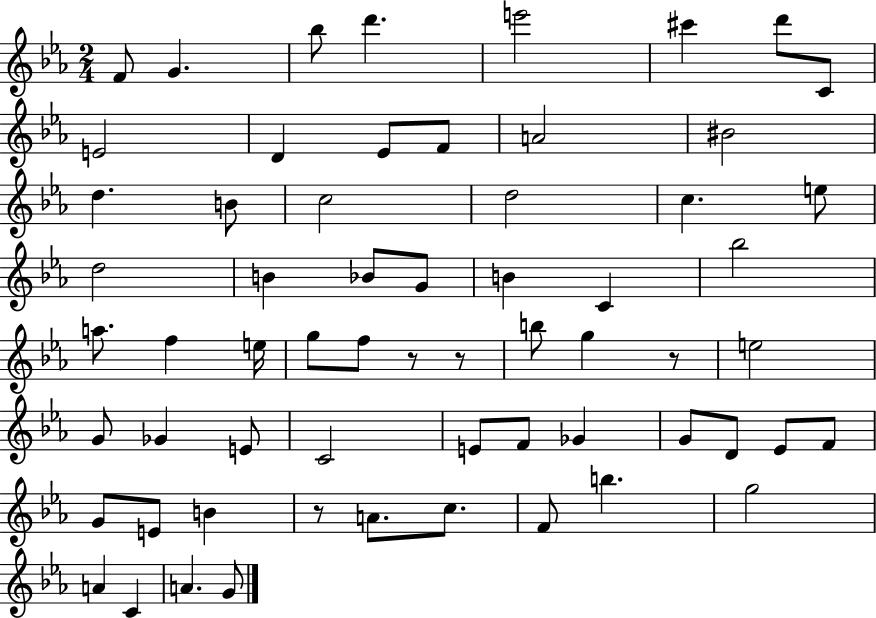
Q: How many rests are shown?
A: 4